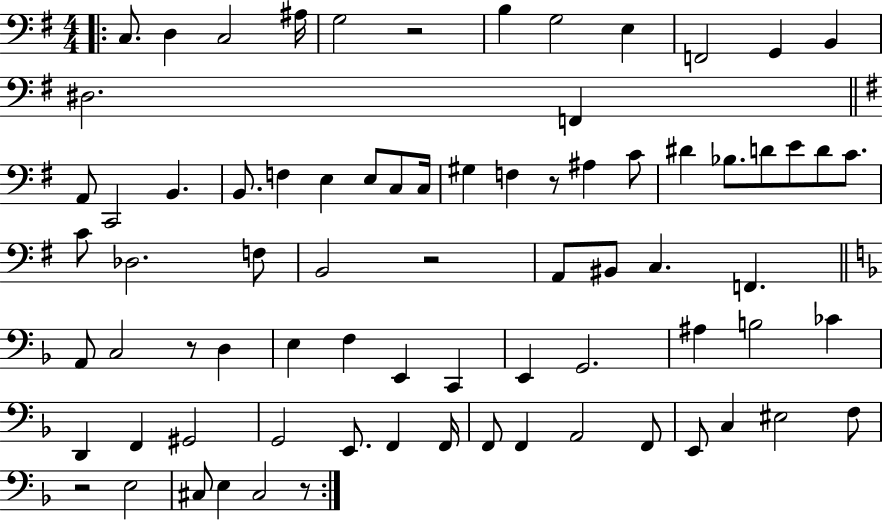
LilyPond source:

{
  \clef bass
  \numericTimeSignature
  \time 4/4
  \key g \major
  \repeat volta 2 { \bar ".|:" c8. d4 c2 ais16 | g2 r2 | b4 g2 e4 | f,2 g,4 b,4 | \break dis2. f,4 | \bar "||" \break \key e \minor a,8 c,2 b,4. | b,8. f4 e4 e8 c8 c16 | gis4 f4 r8 ais4 c'8 | dis'4 bes8. d'8 e'8 d'8 c'8. | \break c'8 des2. f8 | b,2 r2 | a,8 bis,8 c4. f,4. | \bar "||" \break \key f \major a,8 c2 r8 d4 | e4 f4 e,4 c,4 | e,4 g,2. | ais4 b2 ces'4 | \break d,4 f,4 gis,2 | g,2 e,8. f,4 f,16 | f,8 f,4 a,2 f,8 | e,8 c4 eis2 f8 | \break r2 e2 | cis8 e4 cis2 r8 | }
}